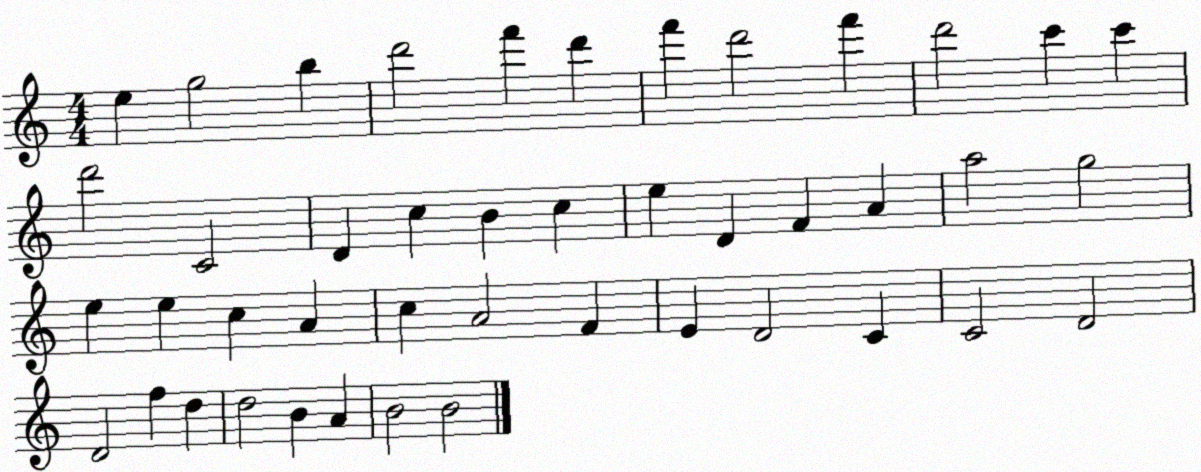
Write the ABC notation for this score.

X:1
T:
M:4/4
L:1/8
K:C
e2 g4 b2 | d'4 f'2 d'2 | f'2 d'4 f'2 | d'4 c'2 c'2 |
d'4 C4 | D2 c2 B2 c2 | e2 D2 F2 A2 | a4 g4 |
e2 e2 c2 A2 | c2 A4 F2 | E2 D4 C2 | C4 D4 |
D4 f2 d2 | d4 B2 A2 | B4 B4 |]